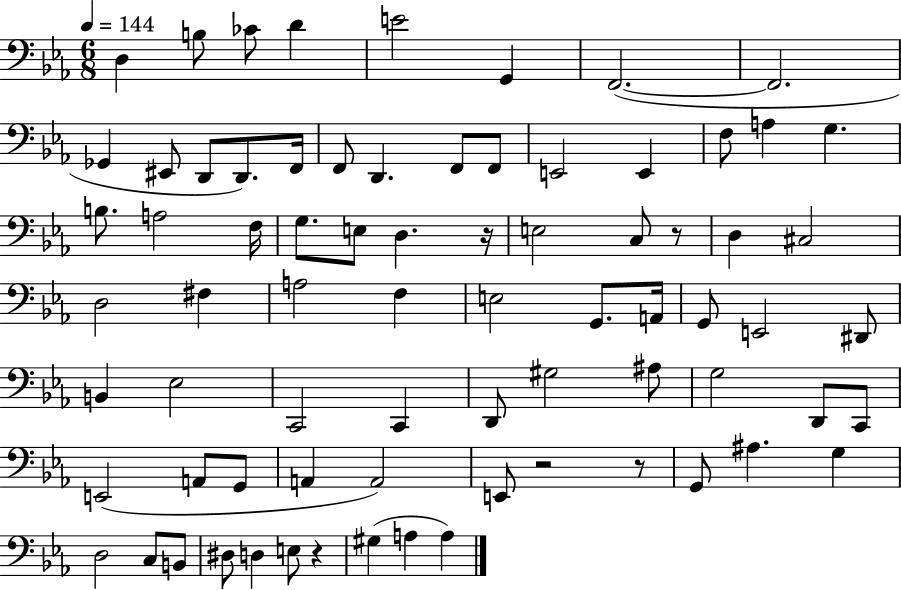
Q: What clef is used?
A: bass